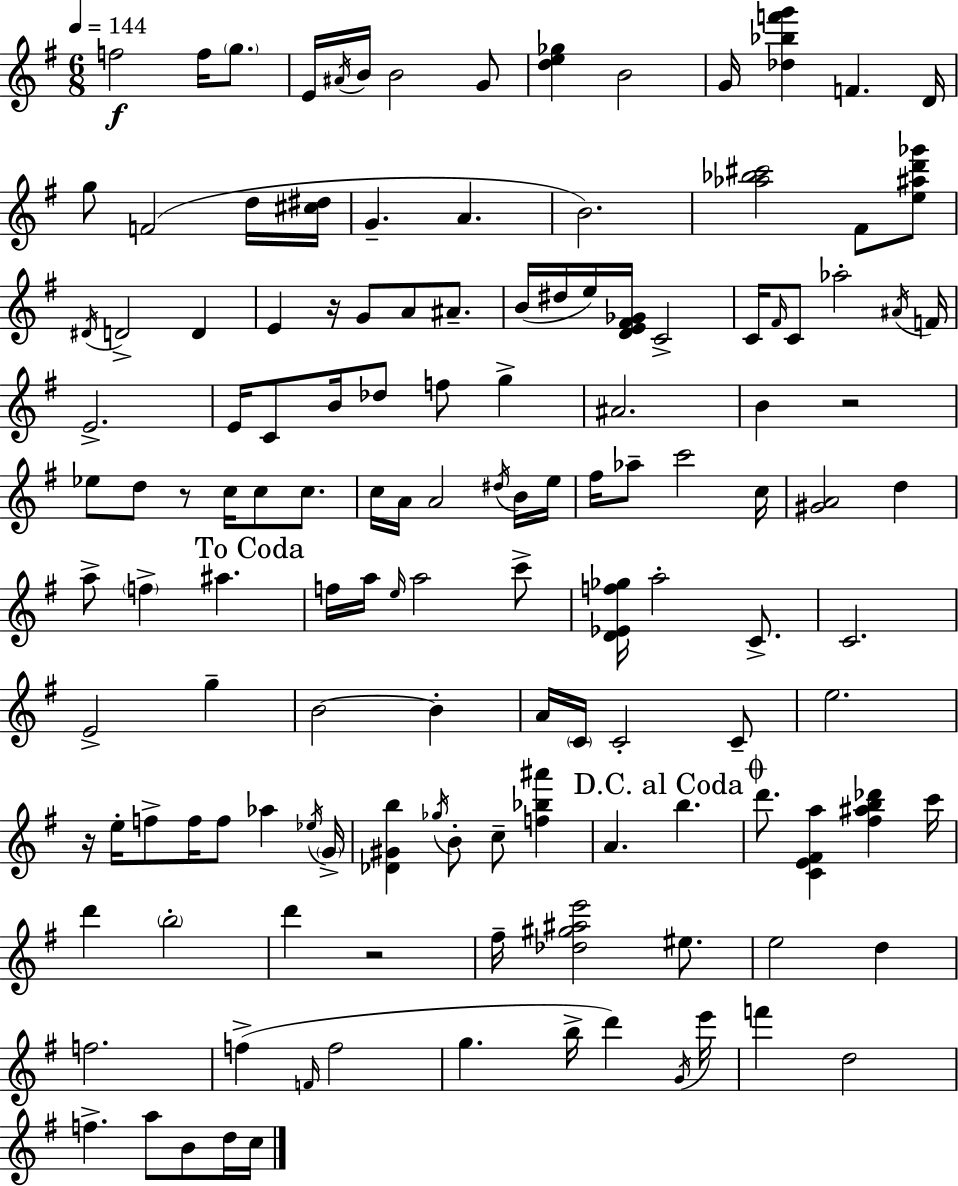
F5/h F5/s G5/e. E4/s {A#4/s} B4/s B4/h G4/e [D5,E5,Gb5]/q B4/h G4/s [Db5,Bb5,F6,G6]/q F4/q. D4/s G5/e F4/h D5/s [C#5,D#5]/s G4/q. A4/q. B4/h. [Ab5,Bb5,C#6]/h F#4/e [E5,A#5,D6,Gb6]/e {D#4/s} D4/h D4/q E4/q R/s G4/e A4/e A#4/e. B4/s D#5/s E5/s [D4,E4,F#4,Gb4]/s C4/h C4/s {F#4/s} C4/e Ab5/h {A#4/s} F4/s E4/h. E4/s C4/e B4/s Db5/e F5/e G5/q A#4/h. B4/q R/h Eb5/e D5/e R/e C5/s C5/e C5/e. C5/s A4/s A4/h {D#5/s} B4/s E5/s F#5/s Ab5/e C6/h C5/s [G#4,A4]/h D5/q A5/e F5/q A#5/q. F5/s A5/s {E5/s} A5/h C6/e [D4,Eb4,F5,Gb5]/s A5/h C4/e. C4/h. E4/h G5/q B4/h B4/q A4/s C4/s C4/h C4/e E5/h. R/s E5/s F5/e F5/s F5/e Ab5/q {Eb5/s} G4/s [Db4,G#4,B5]/q {Gb5/s} B4/e C5/e [F5,Bb5,A#6]/q A4/q. B5/q. D6/e. [C4,E4,F#4,A5]/q [F#5,A#5,B5,Db6]/q C6/s D6/q B5/h D6/q R/h F#5/s [Db5,G#5,A#5,E6]/h E#5/e. E5/h D5/q F5/h. F5/q {F4/s} F5/h G5/q. B5/s D6/q {G4/s} E6/s F6/q D5/h F5/q. A5/e B4/e D5/s C5/s